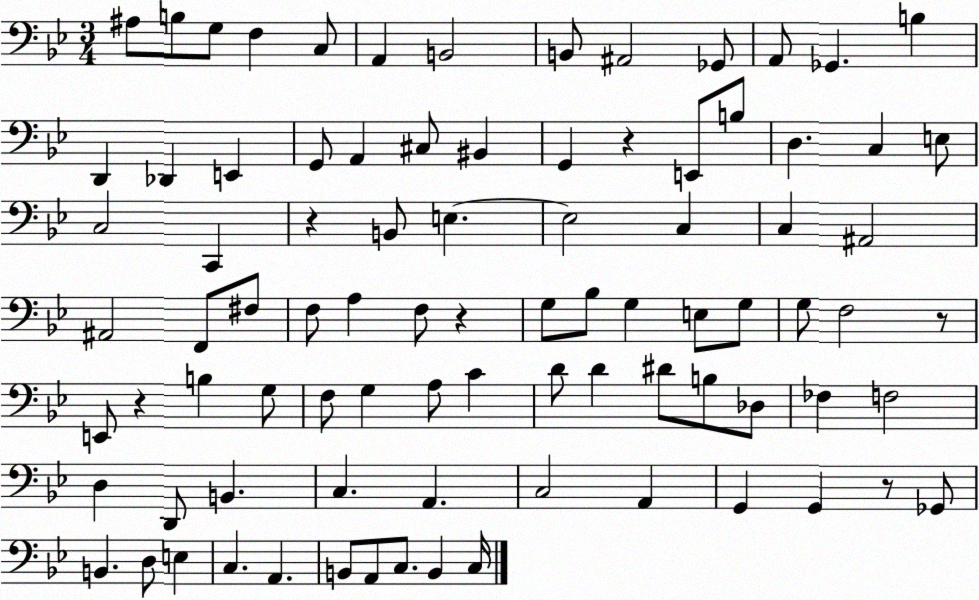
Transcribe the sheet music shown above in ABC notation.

X:1
T:
M:3/4
L:1/8
K:Bb clef=bass
^A, =B, G, F,2 C, | A,,2 =B,,4 | =B,, ^A,,4 _G,, | A,, _G,,3 =B,2 |
D,,2 _D,,2 =E,,2 | G,, A,,2 ^C, ^B,,2 | G,,2 z2 =E,, =B, | D,3 C,2 =E, |
C,4 C,,2 | z2 =B,, =E,3- | =E,4 C,2 | C,2 ^A,,4 |
^A,,4 F,, ^F, | F, A,2 F, z2 | G, B, G,2 =E, G, | G, F,4 z |
=E,, z2 =B,2 G, | F, G,2 A, C2 | D D2 ^D =B, _D, | _F,2 =F,4 |
D,2 D,, =B,,3 | C,3 A,,3 | C,4 A,,2 | G,,2 G,,2 z _G,, |
=B,,3 D, =E,2 | C,3 A,,3 | =B,, A,, C,3/2 =B,,2 C,/2 |]